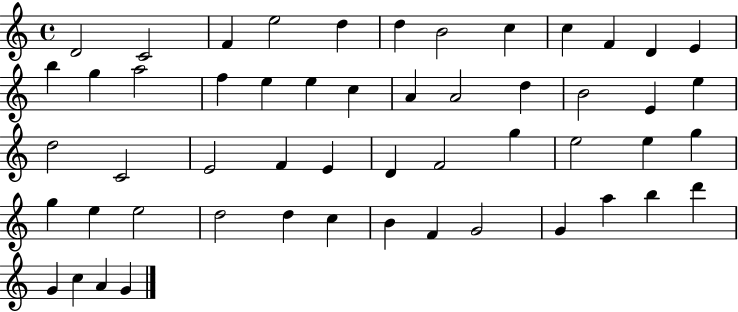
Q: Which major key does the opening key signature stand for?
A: C major